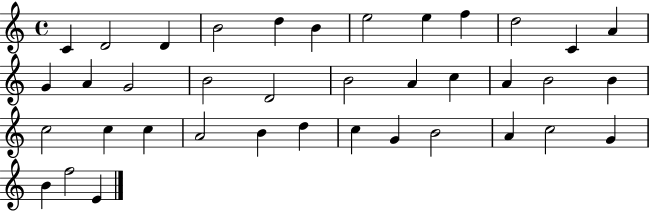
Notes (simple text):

C4/q D4/h D4/q B4/h D5/q B4/q E5/h E5/q F5/q D5/h C4/q A4/q G4/q A4/q G4/h B4/h D4/h B4/h A4/q C5/q A4/q B4/h B4/q C5/h C5/q C5/q A4/h B4/q D5/q C5/q G4/q B4/h A4/q C5/h G4/q B4/q F5/h E4/q